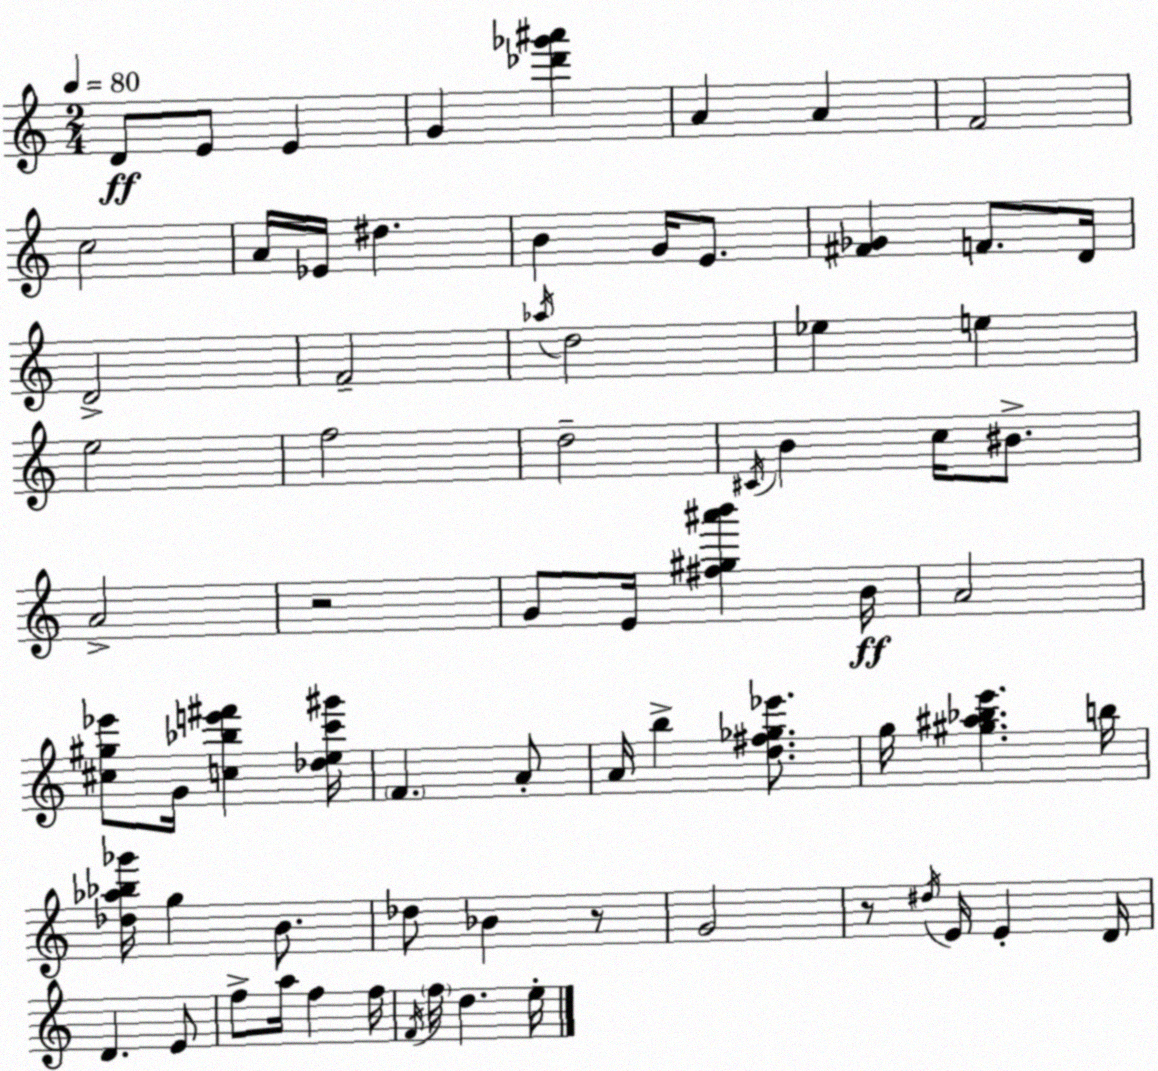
X:1
T:
M:2/4
L:1/8
Q:1/4=80
K:C
!ff!D E E2 | G2 [_d'_g'^a']2 | A2 A2 | F4 |
c4 | A/2 _E/2 ^d3 | B2 G/2 E3/2 | [^F_G]2 =F3/2 D/2 |
!accent!D4 | !tenuto!F4 | {/_a/2} d4 | _e2 =e2 |
e4 | f4 | !tenuto!d4 | {/^C/2} B2 =c/2 !accent!^B3/2 |
!accent!A4 | z4 | G E/2 [^f^g^a'b']2 !ff!B/2 | A4 |
[^c^g_e'] =G/2 [=c_b=e'^f']2 [_d=e=c'^g']/2 | F3 .A | A/2 !accent!b2 [d^f_g_e']3/2 | g/2 [^g^a_be']3 =b/2 |
[_d_a_b_g']/2 =g2 =B3/2 | _d _B2 z | G4 | z {/^d/2} E/2 .E2 =D/2 |
D3 E | !accent!f a/2 f2 f/2 | {/F/2} f/2 d3 .e/2 |]